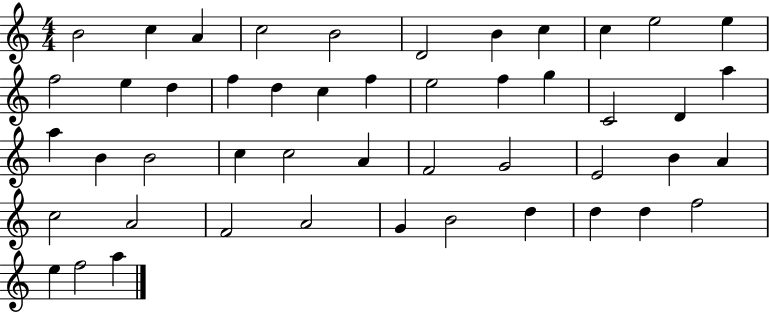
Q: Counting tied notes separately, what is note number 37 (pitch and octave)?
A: A4